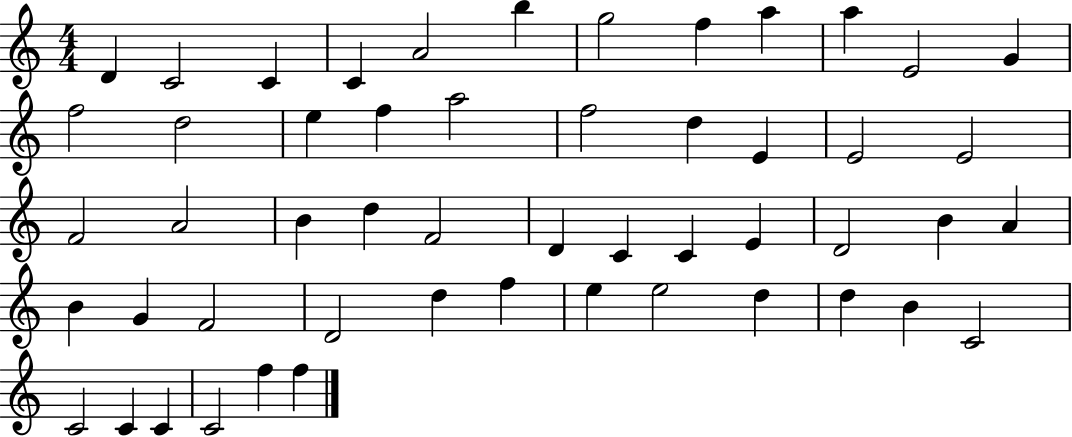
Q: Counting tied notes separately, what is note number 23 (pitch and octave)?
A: F4